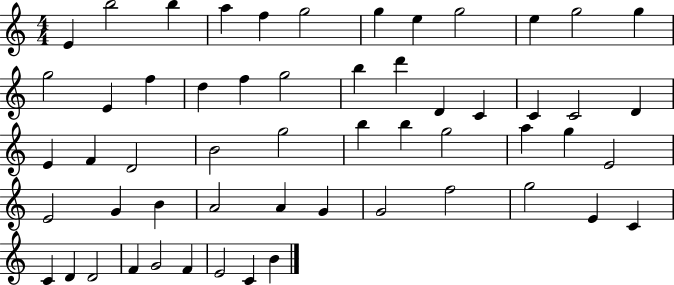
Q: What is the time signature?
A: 4/4